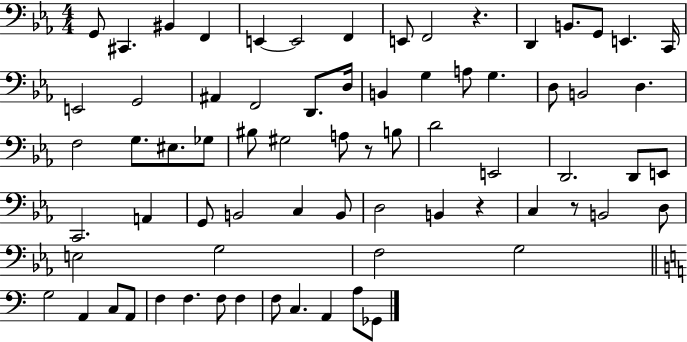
G2/e C#2/q. B#2/q F2/q E2/q E2/h F2/q E2/e F2/h R/q. D2/q B2/e. G2/e E2/q. C2/s E2/h G2/h A#2/q F2/h D2/e. D3/s B2/q G3/q A3/e G3/q. D3/e B2/h D3/q. F3/h G3/e. E#3/e. Gb3/e B#3/e G#3/h A3/e R/e B3/e D4/h E2/h D2/h. D2/e E2/e C2/h. A2/q G2/e B2/h C3/q B2/e D3/h B2/q R/q C3/q R/e B2/h D3/e E3/h G3/h F3/h G3/h G3/h A2/q C3/e A2/e F3/q F3/q. F3/e F3/q F3/e C3/q. A2/q A3/e Gb2/e